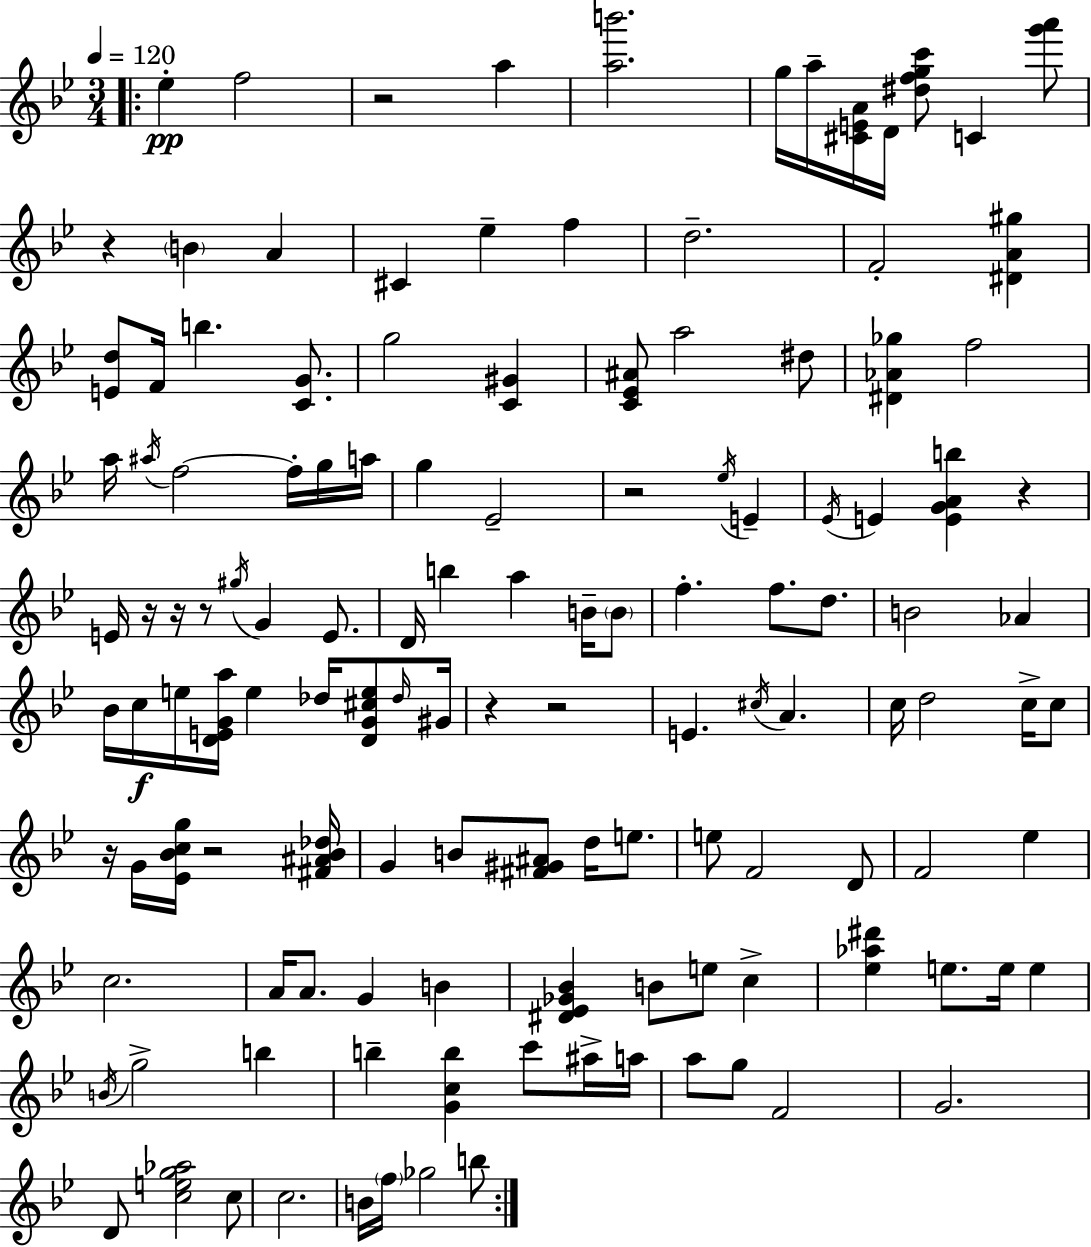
Eb5/q F5/h R/h A5/q [A5,B6]/h. G5/s A5/s [C#4,E4,A4]/s D4/s [D#5,F5,G5,C6]/e C4/q [G6,A6]/e R/q B4/q A4/q C#4/q Eb5/q F5/q D5/h. F4/h [D#4,A4,G#5]/q [E4,D5]/e F4/s B5/q. [C4,G4]/e. G5/h [C4,G#4]/q [C4,Eb4,A#4]/e A5/h D#5/e [D#4,Ab4,Gb5]/q F5/h A5/s {A#5/s} F5/h F5/s G5/s A5/s G5/q Eb4/h R/h {Eb5/s} E4/q {Eb4/s} E4/q [E4,G4,A4,B5]/q R/q E4/s R/s R/s R/e {G#5/s} G4/q E4/e. D4/s B5/q A5/q B4/s B4/e F5/q. F5/e. D5/e. B4/h Ab4/q Bb4/s C5/s E5/s [D4,E4,G4,A5]/s E5/q Db5/s [D4,G4,C#5,E5]/e {Db5/s} G#4/s R/q R/h E4/q. {C#5/s} A4/q. C5/s D5/h C5/s C5/e R/s G4/s [Eb4,Bb4,C5,G5]/s R/h [F#4,A#4,Bb4,Db5]/s G4/q B4/e [F#4,G#4,A#4]/e D5/s E5/e. E5/e F4/h D4/e F4/h Eb5/q C5/h. A4/s A4/e. G4/q B4/q [D#4,Eb4,Gb4,Bb4]/q B4/e E5/e C5/q [Eb5,Ab5,D#6]/q E5/e. E5/s E5/q {B4/s} G5/h B5/q B5/q [G4,C5,B5]/q C6/e A#5/s A5/s A5/e G5/e F4/h G4/h. D4/e [C5,E5,G5,Ab5]/h C5/e C5/h. B4/s F5/s Gb5/h B5/e